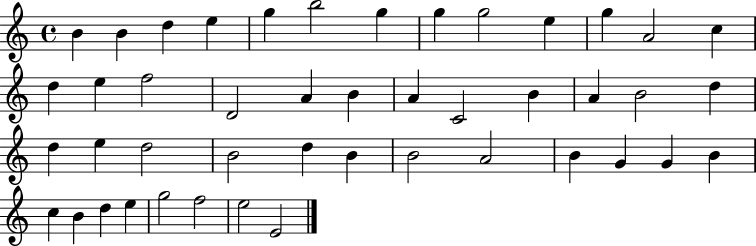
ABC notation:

X:1
T:
M:C
L:1/8
K:C
B2 B2 d2 e2 | g2 b4 g2 | g2 g4 e2 | g2 A4 c2 |
d2 e2 f4 | D4 A2 B2 | A2 C4 B2 | A2 B4 d2 |
d2 e2 d4 | B4 d2 B2 | B4 A4 | B2 G2 G2 B2 |
c2 B2 d2 e2 | g4 f4 | e4 E4 |]